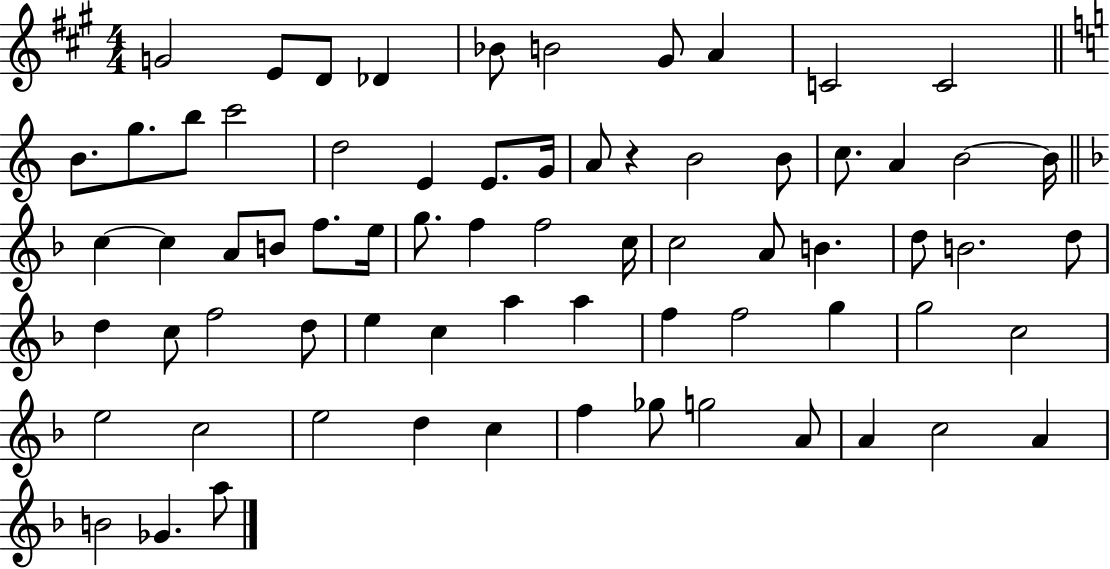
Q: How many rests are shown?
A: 1